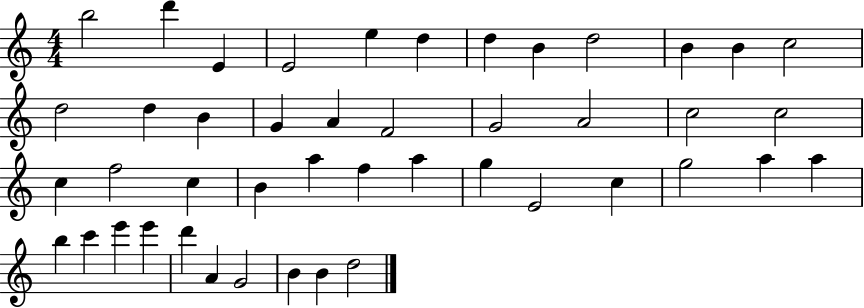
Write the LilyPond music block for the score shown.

{
  \clef treble
  \numericTimeSignature
  \time 4/4
  \key c \major
  b''2 d'''4 e'4 | e'2 e''4 d''4 | d''4 b'4 d''2 | b'4 b'4 c''2 | \break d''2 d''4 b'4 | g'4 a'4 f'2 | g'2 a'2 | c''2 c''2 | \break c''4 f''2 c''4 | b'4 a''4 f''4 a''4 | g''4 e'2 c''4 | g''2 a''4 a''4 | \break b''4 c'''4 e'''4 e'''4 | d'''4 a'4 g'2 | b'4 b'4 d''2 | \bar "|."
}